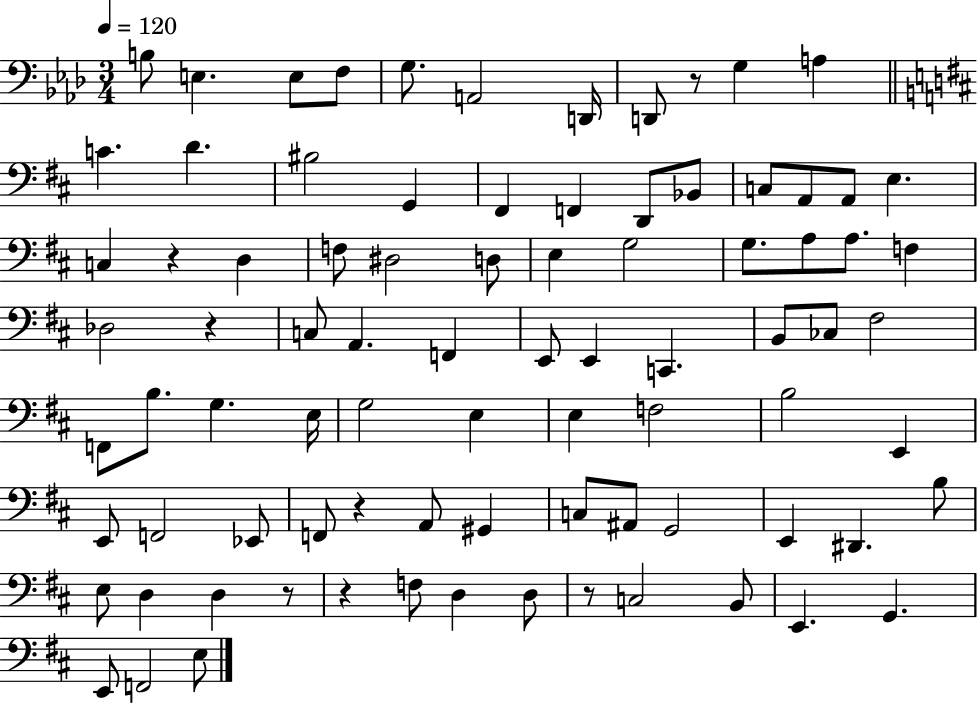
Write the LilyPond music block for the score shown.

{
  \clef bass
  \numericTimeSignature
  \time 3/4
  \key aes \major
  \tempo 4 = 120
  b8 e4. e8 f8 | g8. a,2 d,16 | d,8 r8 g4 a4 | \bar "||" \break \key d \major c'4. d'4. | bis2 g,4 | fis,4 f,4 d,8 bes,8 | c8 a,8 a,8 e4. | \break c4 r4 d4 | f8 dis2 d8 | e4 g2 | g8. a8 a8. f4 | \break des2 r4 | c8 a,4. f,4 | e,8 e,4 c,4. | b,8 ces8 fis2 | \break f,8 b8. g4. e16 | g2 e4 | e4 f2 | b2 e,4 | \break e,8 f,2 ees,8 | f,8 r4 a,8 gis,4 | c8 ais,8 g,2 | e,4 dis,4. b8 | \break e8 d4 d4 r8 | r4 f8 d4 d8 | r8 c2 b,8 | e,4. g,4. | \break e,8 f,2 e8 | \bar "|."
}